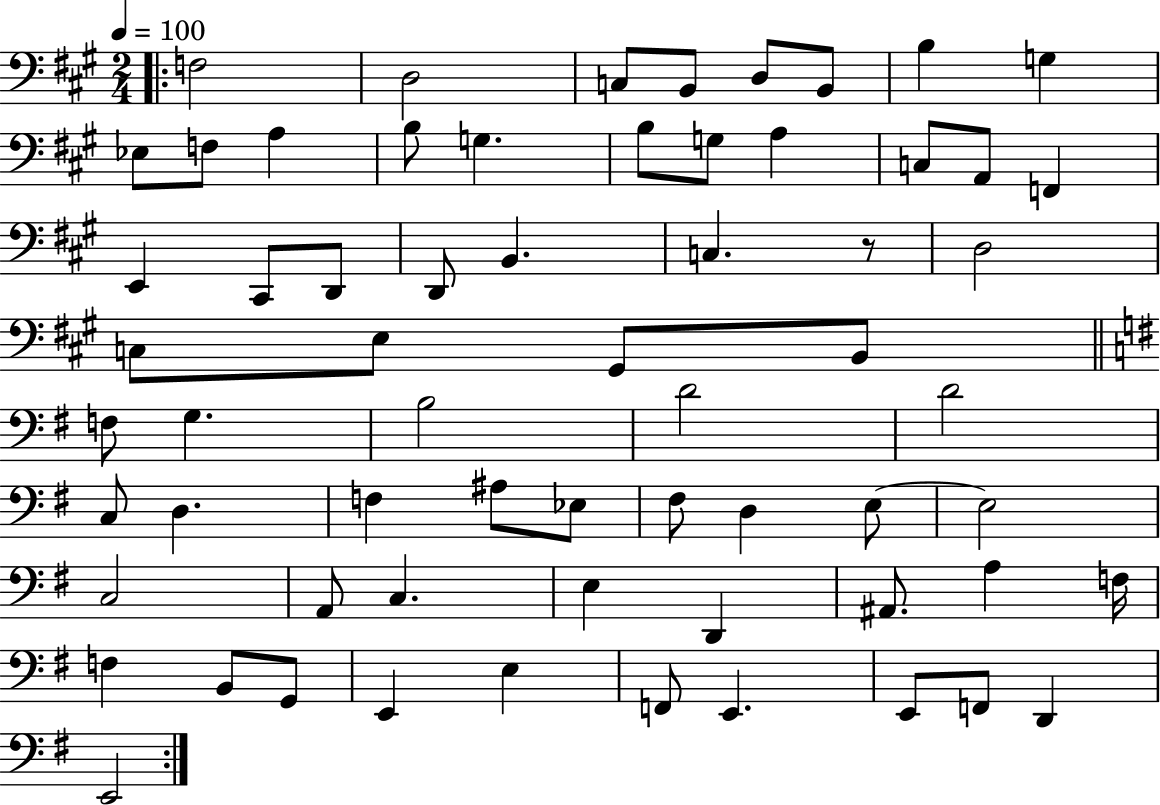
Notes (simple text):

F3/h D3/h C3/e B2/e D3/e B2/e B3/q G3/q Eb3/e F3/e A3/q B3/e G3/q. B3/e G3/e A3/q C3/e A2/e F2/q E2/q C#2/e D2/e D2/e B2/q. C3/q. R/e D3/h C3/e E3/e G#2/e B2/e F3/e G3/q. B3/h D4/h D4/h C3/e D3/q. F3/q A#3/e Eb3/e F#3/e D3/q E3/e E3/h C3/h A2/e C3/q. E3/q D2/q A#2/e. A3/q F3/s F3/q B2/e G2/e E2/q E3/q F2/e E2/q. E2/e F2/e D2/q E2/h